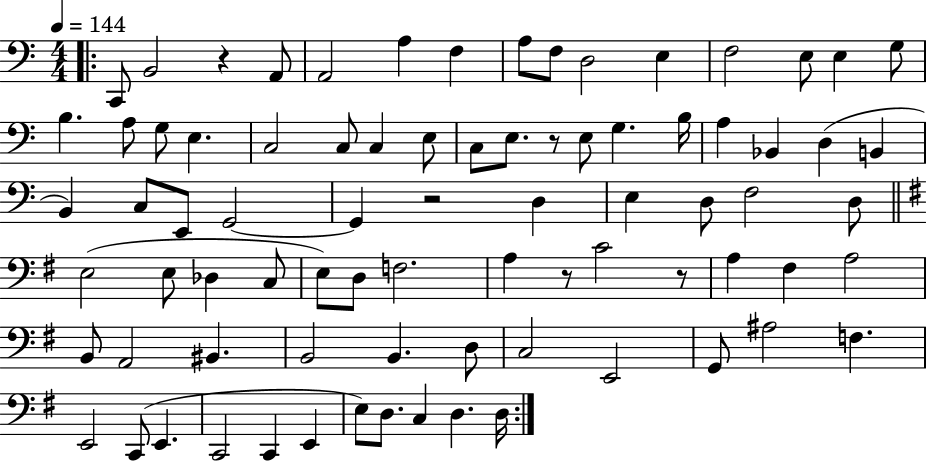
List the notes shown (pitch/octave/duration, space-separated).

C2/e B2/h R/q A2/e A2/h A3/q F3/q A3/e F3/e D3/h E3/q F3/h E3/e E3/q G3/e B3/q. A3/e G3/e E3/q. C3/h C3/e C3/q E3/e C3/e E3/e. R/e E3/e G3/q. B3/s A3/q Bb2/q D3/q B2/q B2/q C3/e E2/e G2/h G2/q R/h D3/q E3/q D3/e F3/h D3/e E3/h E3/e Db3/q C3/e E3/e D3/e F3/h. A3/q R/e C4/h R/e A3/q F#3/q A3/h B2/e A2/h B#2/q. B2/h B2/q. D3/e C3/h E2/h G2/e A#3/h F3/q. E2/h C2/e E2/q. C2/h C2/q E2/q E3/e D3/e. C3/q D3/q. D3/s